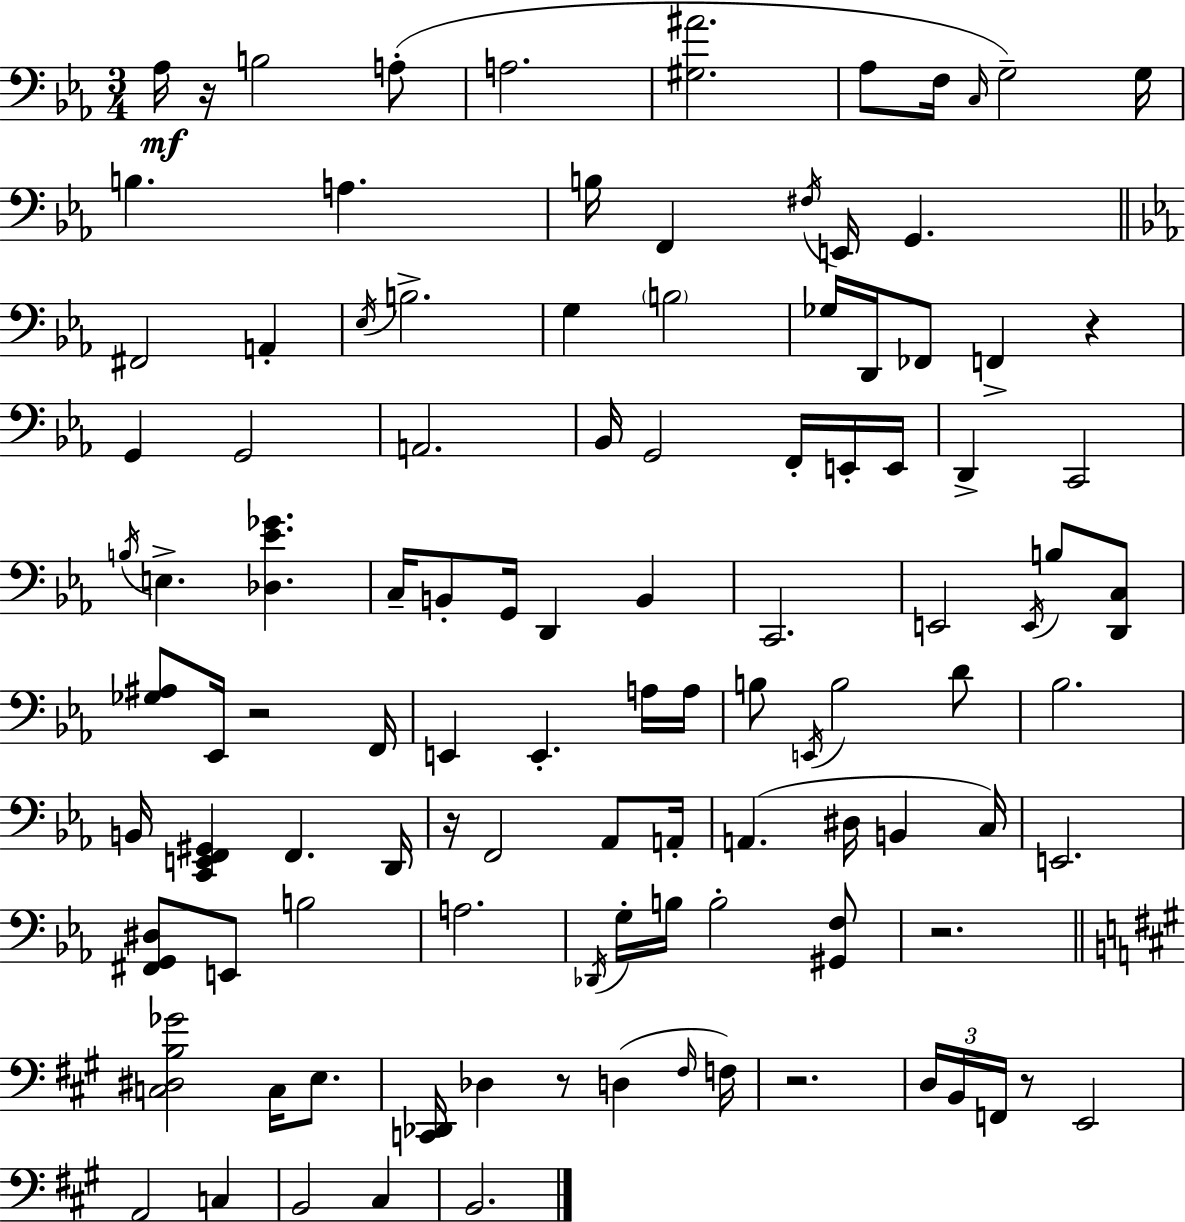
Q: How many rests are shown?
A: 8